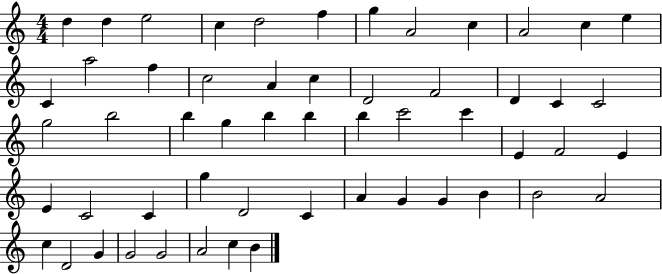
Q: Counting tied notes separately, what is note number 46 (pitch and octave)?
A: B4